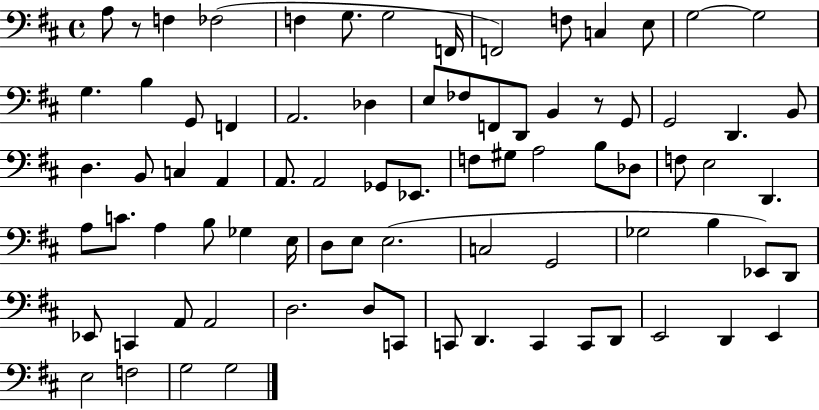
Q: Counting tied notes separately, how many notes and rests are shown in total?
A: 80